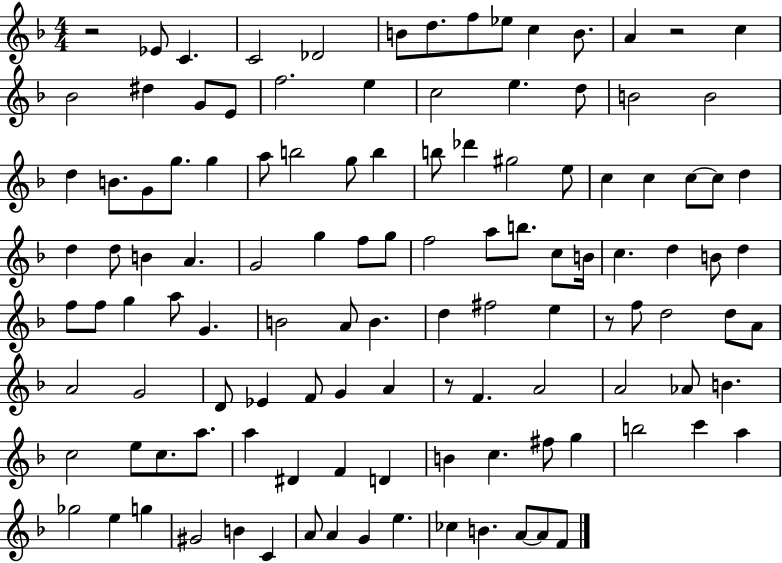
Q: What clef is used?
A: treble